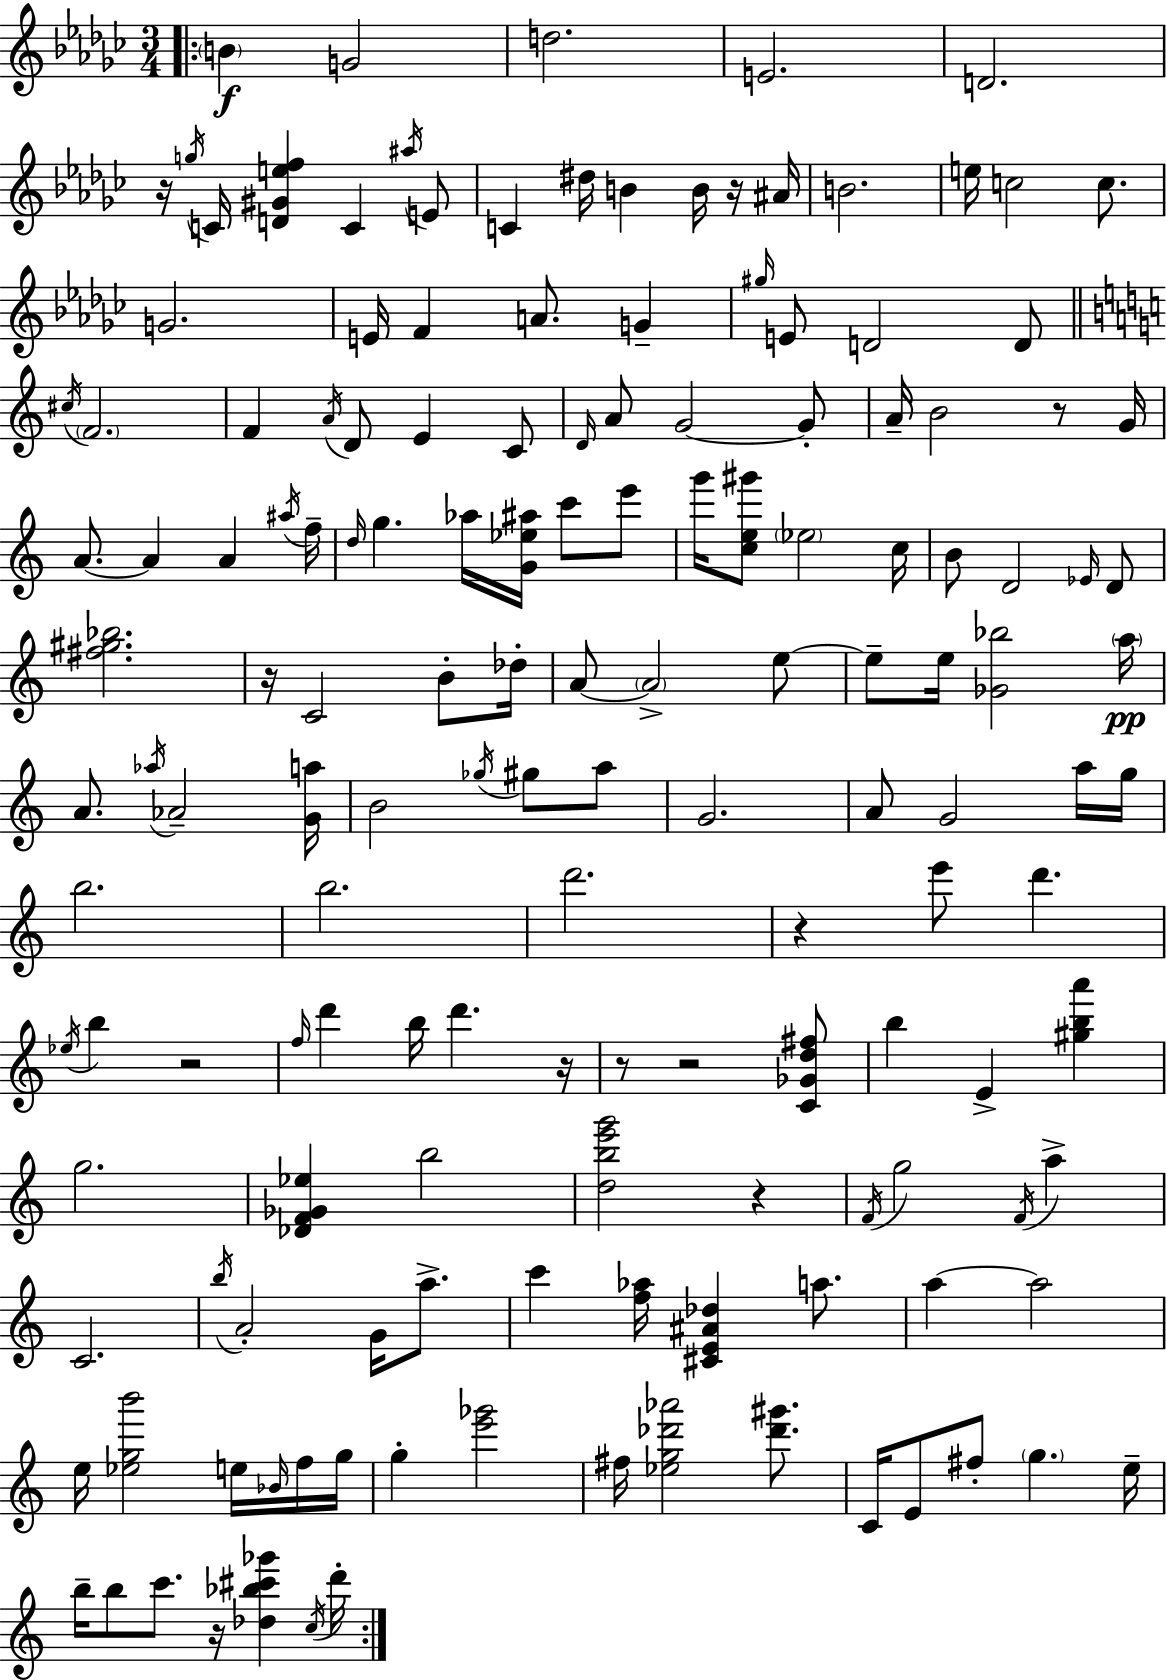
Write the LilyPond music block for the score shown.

{
  \clef treble
  \numericTimeSignature
  \time 3/4
  \key ees \minor
  \repeat volta 2 { \bar ".|:" \parenthesize b'4\f g'2 | d''2. | e'2. | d'2. | \break r16 \acciaccatura { g''16 } c'16 <d' gis' e'' f''>4 c'4 \acciaccatura { ais''16 } e'8 | c'4 dis''16 b'4 b'16 r16 ais'16 | b'2. | e''16 c''2 c''8. | \break g'2. | e'16 f'4 a'8. g'4-- | \grace { gis''16 } e'8 d'2 d'8 | \bar "||" \break \key c \major \acciaccatura { cis''16 } \parenthesize f'2. | f'4 \acciaccatura { a'16 } d'8 e'4 c'8 | \grace { d'16 } a'8 g'2~ g'8-. | a'16-- b'2 r8 g'16 | \break a'8.~ a'4 a'4 \acciaccatura { ais''16 } f''16-- | \grace { d''16 } g''4. aes''16 <g' ees'' ais''>16 c'''8 e'''8 | g'''16 <c'' e'' gis'''>8 \parenthesize ees''2 c''16 | b'8 d'2 \grace { ees'16 } d'8 | \break <fis'' gis'' bes''>2. | r16 c'2 b'8-. des''16-. | a'8~ \parenthesize a'2-> e''8~ | e''8-- e''16 <ges' bes''>2 \parenthesize a''16\pp | \break a'8. \acciaccatura { aes''16 } aes'2-- <g' a''>16 | b'2 \acciaccatura { ges''16 } gis''8 a''8 | g'2. | a'8 g'2 a''16 g''16 | \break b''2. | b''2. | d'''2. | r4 e'''8 d'''4. | \break \acciaccatura { ees''16 } b''4 r2 | \grace { f''16 } d'''4 b''16 d'''4. r16 | r8 r2 <c' ges' d'' fis''>8 | b''4 e'4-> <gis'' b'' a'''>4 | \break g''2. | <des' f' ges' ees''>4 b''2 | <d'' b'' e''' g'''>2 r4 | \acciaccatura { f'16 } g''2 \acciaccatura { f'16 } a''4-> | \break c'2. | \acciaccatura { b''16 } a'2-. g'16 a''8.-> | c'''4 <f'' aes''>16 <cis' e' ais' des''>4 a''8. | a''4~ a''2 | \break e''16 <ees'' g'' b'''>2 e''16 \grace { bes'16 } f''16 g''16 | g''4-. <e''' ges'''>2 | fis''16 <ees'' g'' des''' aes'''>2 <des''' gis'''>8. | c'16 e'8 fis''8-. \parenthesize g''4. e''16-- | \break b''16-- b''8 c'''8. r16 <des'' bes'' cis''' ges'''>4 \acciaccatura { c''16 } d'''16-. | }
}